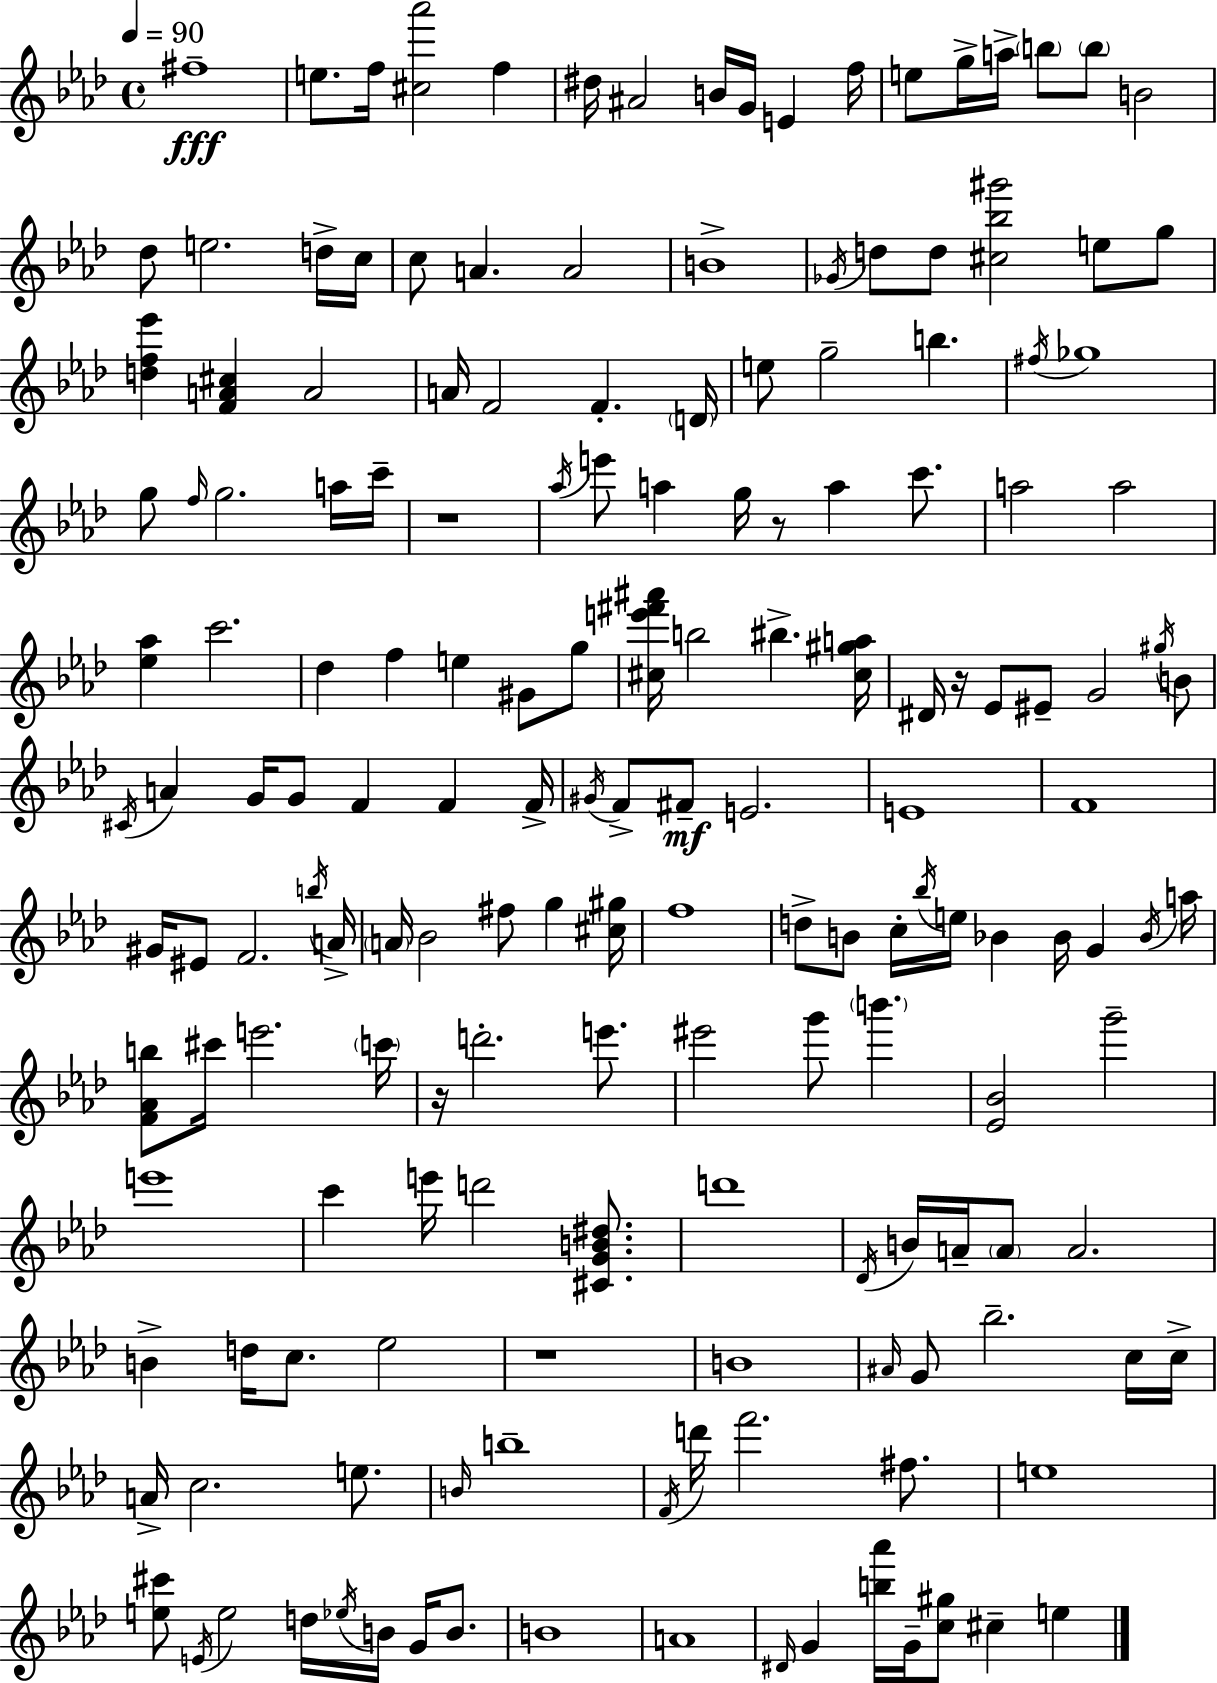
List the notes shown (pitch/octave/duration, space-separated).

F#5/w E5/e. F5/s [C#5,Ab6]/h F5/q D#5/s A#4/h B4/s G4/s E4/q F5/s E5/e G5/s A5/s B5/e B5/e B4/h Db5/e E5/h. D5/s C5/s C5/e A4/q. A4/h B4/w {Gb4/s} D5/e D5/e [C#5,Bb5,G#6]/h E5/e G5/e [D5,F5,Eb6]/q [F4,A4,C#5]/q A4/h A4/s F4/h F4/q. D4/s E5/e G5/h B5/q. {F#5/s} Gb5/w G5/e {F5/s} G5/h. A5/s C6/s R/w {Ab5/s} E6/e A5/q G5/s R/e A5/q C6/e. A5/h A5/h [Eb5,Ab5]/q C6/h. Db5/q F5/q E5/q G#4/e G5/e [C#5,E6,F#6,A#6]/s B5/h B#5/q. [C#5,G#5,A5]/s D#4/s R/s Eb4/e E#4/e G4/h {G#5/s} B4/e {C#4/s} A4/q G4/s G4/e F4/q F4/q F4/s {G#4/s} F4/e F#4/e E4/h. E4/w F4/w G#4/s E#4/e F4/h. {B5/s} A4/s A4/s Bb4/h F#5/e G5/q [C#5,G#5]/s F5/w D5/e B4/e C5/s {Bb5/s} E5/s Bb4/q Bb4/s G4/q {Bb4/s} A5/s [F4,Ab4,B5]/e C#6/s E6/h. C6/s R/s D6/h. E6/e. E#6/h G6/e B6/q. [Eb4,Bb4]/h G6/h E6/w C6/q E6/s D6/h [C#4,G4,B4,D#5]/e. D6/w {Db4/s} B4/s A4/s A4/e A4/h. B4/q D5/s C5/e. Eb5/h R/w B4/w {A#4/s} G4/e Bb5/h. C5/s C5/s A4/s C5/h. E5/e. {B4/s} B5/w {F4/s} D6/s F6/h. F#5/e. E5/w [E5,C#6]/e {E4/s} E5/h D5/s {Eb5/s} B4/s G4/s B4/e. B4/w A4/w {D#4/s} G4/q [B5,Ab6]/s G4/s [C5,G#5]/e C#5/q E5/q